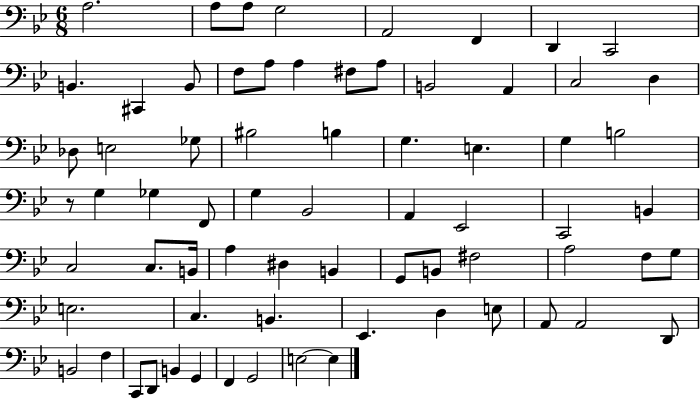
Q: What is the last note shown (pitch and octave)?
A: E3